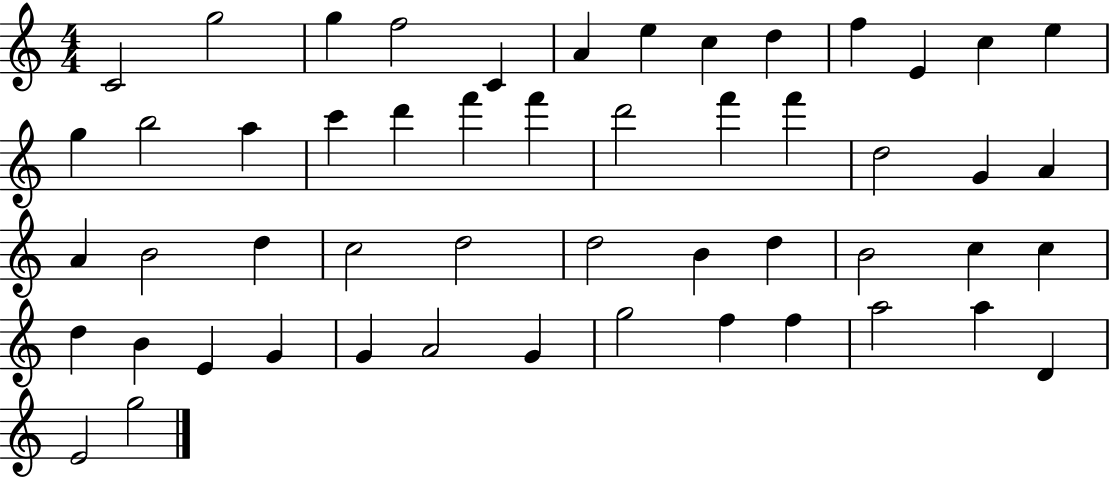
C4/h G5/h G5/q F5/h C4/q A4/q E5/q C5/q D5/q F5/q E4/q C5/q E5/q G5/q B5/h A5/q C6/q D6/q F6/q F6/q D6/h F6/q F6/q D5/h G4/q A4/q A4/q B4/h D5/q C5/h D5/h D5/h B4/q D5/q B4/h C5/q C5/q D5/q B4/q E4/q G4/q G4/q A4/h G4/q G5/h F5/q F5/q A5/h A5/q D4/q E4/h G5/h